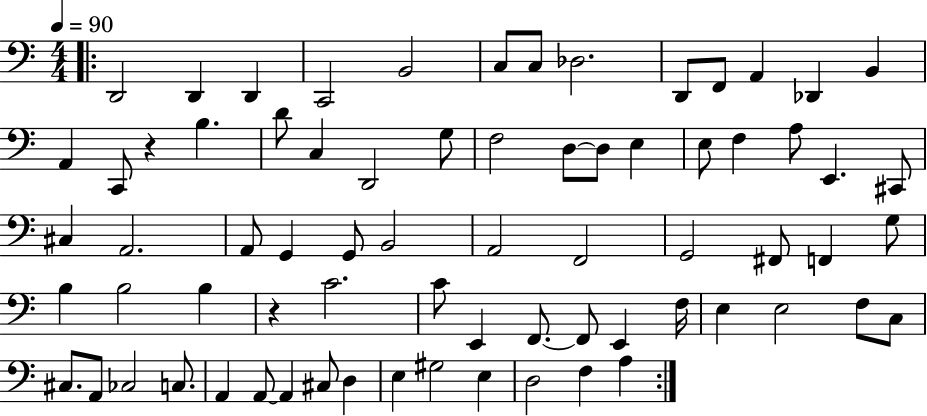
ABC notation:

X:1
T:
M:4/4
L:1/8
Q:1/4=90
K:C clef=bass
|: D,,4 D,,2 D,,2 | C,,4 B,,4 | C, C, _D,6 | D,, F,, A,,2 _D,,2 B,,2 |
A,,2 C,, z2 B,3 | D C,2 D,,4 G, | F,4 D,- D, E,2 | E, F,2 A, E,,3 ^C,, |
^C,2 A,,6 | A,, G,,2 G,, B,,4 | A,,4 F,,4 | G,,4 ^F,, =F,,2 G, |
B,2 B,4 B,2 | z2 C6 | C E,,2 F,,3/2- F,, E,,2 F,/2 | E,2 E,4 F, C, |
^C,3/2 A,, _C,4 =C,3/2 | A,,2 A,,- A,,2 ^C, D,2 | E,2 ^G,4 E,2 | D,4 F,2 A,2 :|